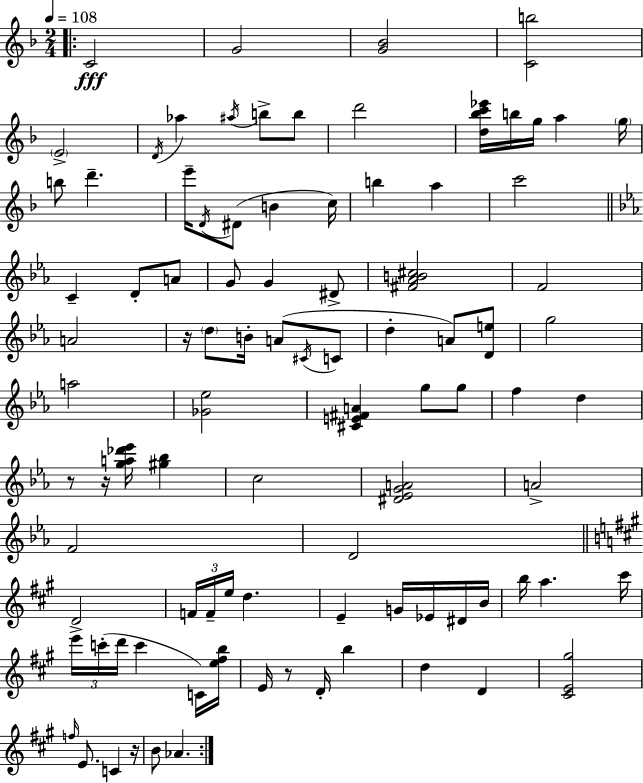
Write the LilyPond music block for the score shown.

{
  \clef treble
  \numericTimeSignature
  \time 2/4
  \key d \minor
  \tempo 4 = 108
  \repeat volta 2 { \bar ".|:" c'2\fff | g'2 | <g' bes'>2 | <c' b''>2 | \break \parenthesize e'2-> | \acciaccatura { d'16 } aes''4 \acciaccatura { ais''16 } b''8-> b''8 | d'''2 | <d'' bes'' c''' ees'''>16 b''16 g''16 a''4 \parenthesize g''16 | \break b''8 d'''4.-- | e'''16-- \acciaccatura { d'16 } dis'8( b'4 c''16) | b''4 a''4 | c'''2 | \break \bar "||" \break \key ees \major c'4-- d'8-. a'8 | g'8 g'4 dis'8-> | <fis' aes' b' cis''>2 | f'2 | \break a'2 | r16 \parenthesize d''8 b'16-. a'8( \acciaccatura { cis'16 } c'8 | d''4-. a'8) <d' e''>8 | g''2 | \break a''2 | <ges' ees''>2 | <cis' e' fis' a'>4 g''8 g''8 | f''4 d''4 | \break r8 r16 <g'' a'' des''' ees'''>16 <gis'' bes''>4 | c''2 | <dis' ees' g' a'>2 | a'2-> | \break f'2 | d'2 | \bar "||" \break \key a \major d'2-> | \tuplet 3/2 { f'16 f'16-- e''16 } d''4. | e'4-- g'16 ees'16 dis'16 b'16 | b''16 a''4. cis'''16 | \break \tuplet 3/2 { e'''16 c'''16-.( d'''16 } c'''4 c'16) <e'' fis'' b''>16 | e'16 r8 d'16-. b''4 | d''4 d'4 | <cis' e' gis''>2 | \break \grace { f''16 } e'8. c'4 r16 | b'8 aes'4. | }
}